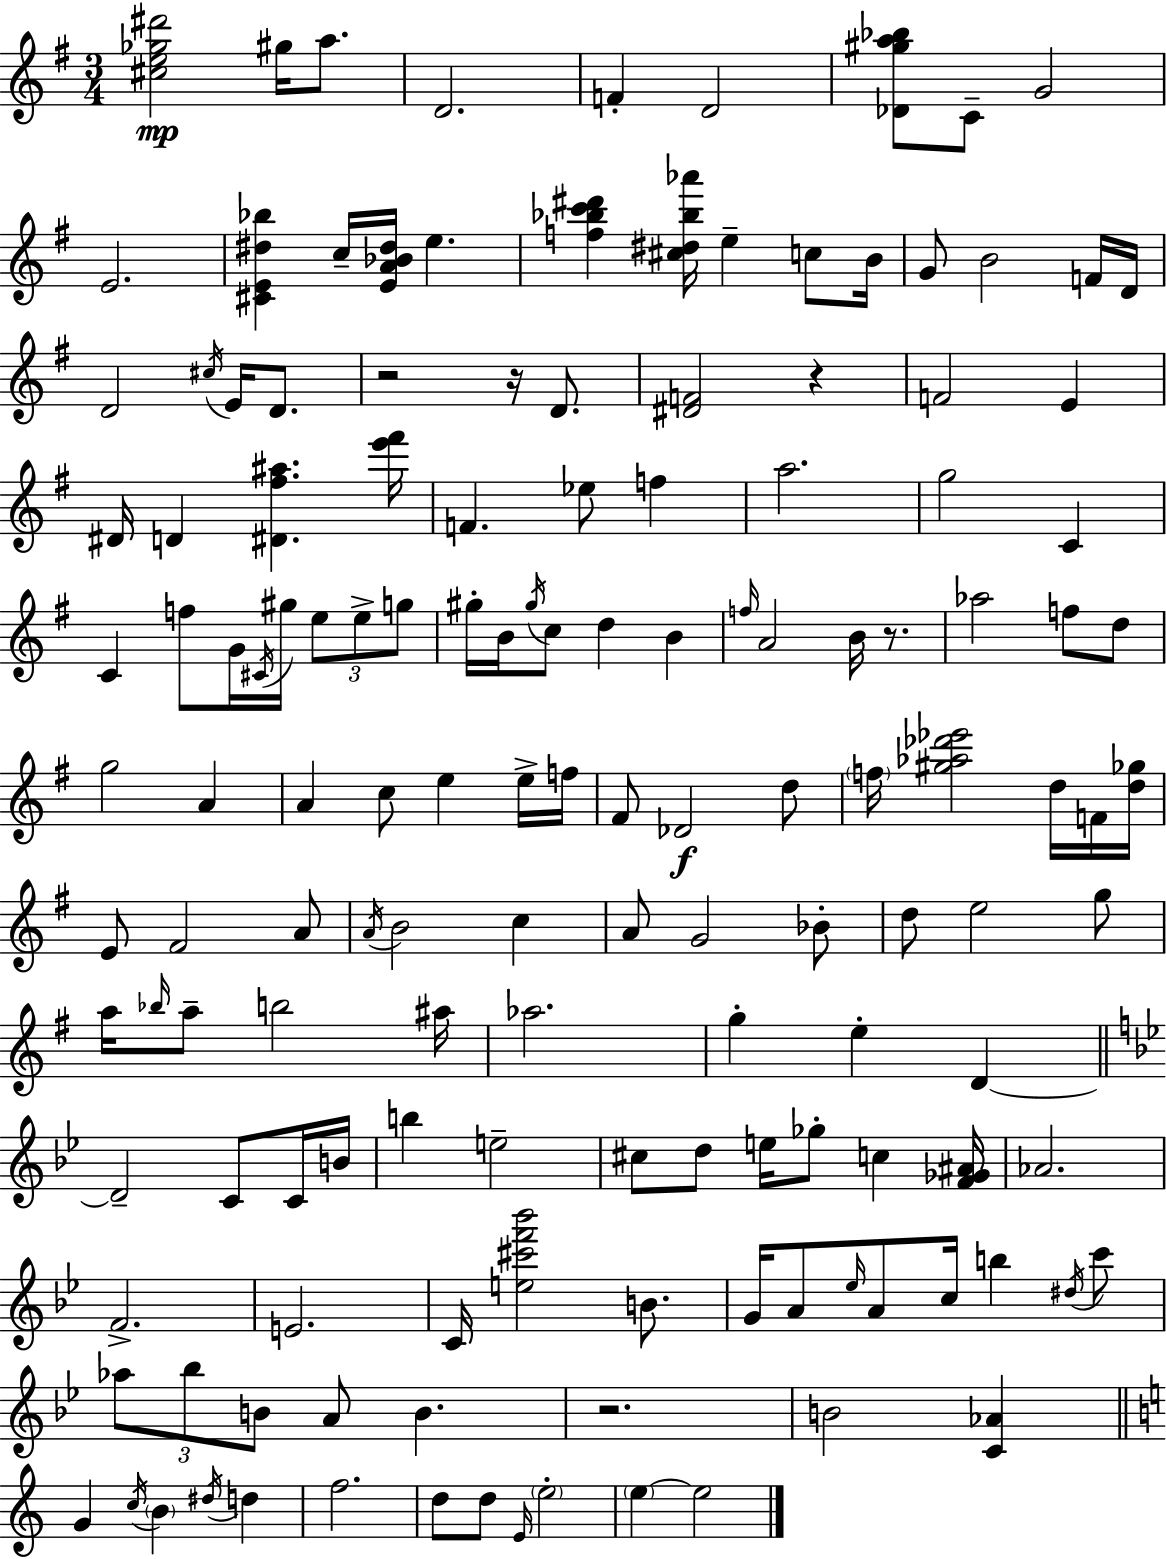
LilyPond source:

{
  \clef treble
  \numericTimeSignature
  \time 3/4
  \key e \minor
  <cis'' e'' ges'' dis'''>2\mp gis''16 a''8. | d'2. | f'4-. d'2 | <des' gis'' a'' bes''>8 c'8-- g'2 | \break e'2. | <cis' e' dis'' bes''>4 c''16-- <e' a' bes' dis''>16 e''4. | <f'' bes'' c''' dis'''>4 <cis'' dis'' bes'' aes'''>16 e''4-- c''8 b'16 | g'8 b'2 f'16 d'16 | \break d'2 \acciaccatura { cis''16 } e'16 d'8. | r2 r16 d'8. | <dis' f'>2 r4 | f'2 e'4 | \break dis'16 d'4 <dis' fis'' ais''>4. <e''' fis'''>16 | f'4. ees''8 f''4 | a''2. | g''2 c'4 | \break c'4 f''8 g'16 \acciaccatura { cis'16 } gis''16 \tuplet 3/2 { e''8 e''8-> g''8 } | gis''16-. b'16 \acciaccatura { gis''16 } c''8 d''4 b'4 | \grace { f''16 } a'2 b'16 r8. | aes''2 f''8 d''8 | \break g''2 a'4 | a'4 c''8 e''4 e''16-> f''16 | fis'8 des'2\f d''8 | \parenthesize f''16 <gis'' aes'' des''' ees'''>2 d''16 f'16 <d'' ges''>16 | \break e'8 fis'2 a'8 | \acciaccatura { a'16 } b'2 c''4 | a'8 g'2 bes'8-. | d''8 e''2 g''8 | \break a''16 \grace { bes''16 } a''8-- b''2 ais''16 | aes''2. | g''4-. e''4-. d'4~ | \bar "||" \break \key bes \major d'2-- c'8 c'16 b'16 | b''4 e''2-- | cis''8 d''8 e''16 ges''8-. c''4 <f' ges' ais'>16 | aes'2. | \break f'2.-> | e'2. | c'16 <e'' cis''' f''' bes'''>2 b'8. | g'16 a'8 \grace { ees''16 } a'8 c''16 b''4 \acciaccatura { dis''16 } c'''8 | \break \tuplet 3/2 { aes''8 bes''8 b'8 } a'8 b'4. | r2. | b'2 <c' aes'>4 | \bar "||" \break \key c \major g'4 \acciaccatura { c''16 } \parenthesize b'4 \acciaccatura { dis''16 } d''4 | f''2. | d''8 d''8 \grace { e'16 } \parenthesize e''2-. | \parenthesize e''4~ e''2 | \break \bar "|."
}